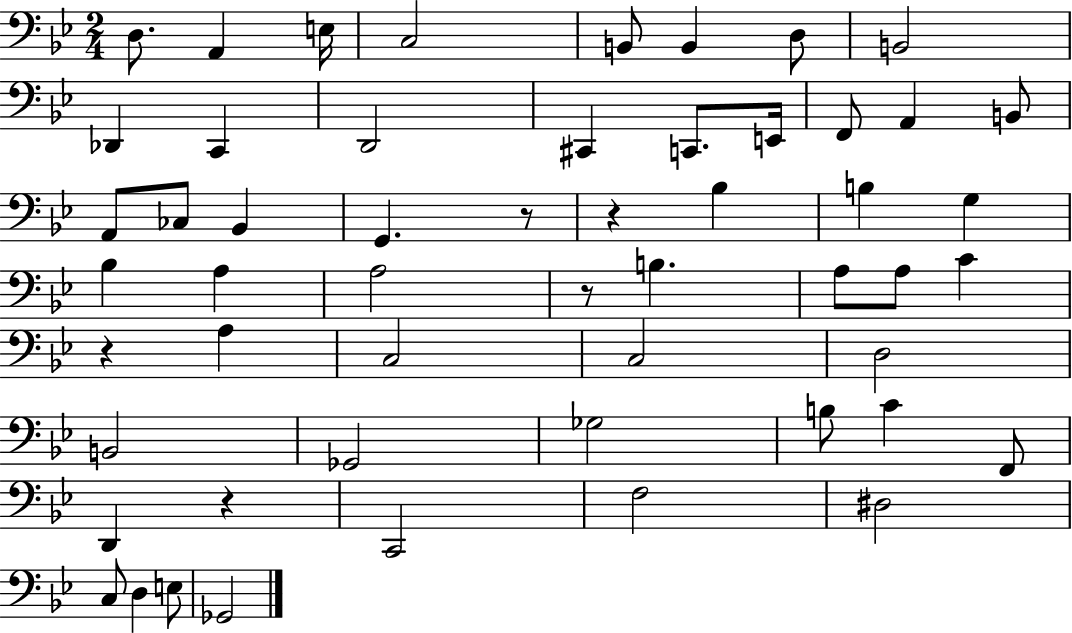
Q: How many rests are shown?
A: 5